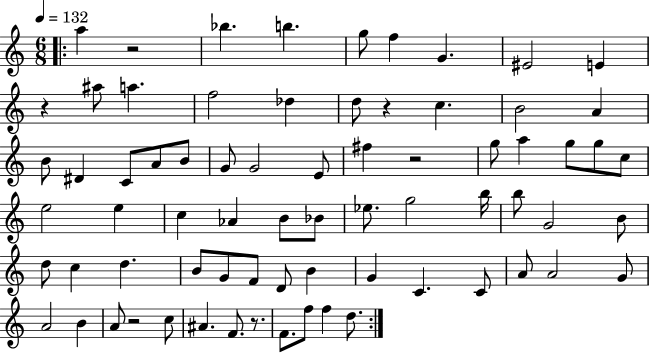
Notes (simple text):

A5/q R/h Bb5/q. B5/q. G5/e F5/q G4/q. E#4/h E4/q R/q A#5/e A5/q. F5/h Db5/q D5/e R/q C5/q. B4/h A4/q B4/e D#4/q C4/e A4/e B4/e G4/e G4/h E4/e F#5/q R/h G5/e A5/q G5/e G5/e C5/e E5/h E5/q C5/q Ab4/q B4/e Bb4/e Eb5/e. G5/h B5/s B5/e G4/h B4/e D5/e C5/q D5/q. B4/e G4/e F4/e D4/e B4/q G4/q C4/q. C4/e A4/e A4/h G4/e A4/h B4/q A4/e R/h C5/e A#4/q. F4/e. R/e. F4/e. F5/e F5/q D5/e.